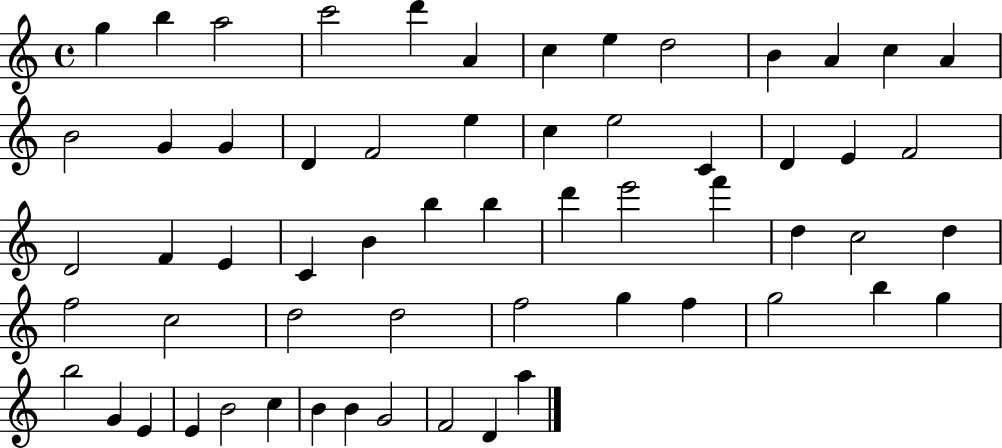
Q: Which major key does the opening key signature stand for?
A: C major